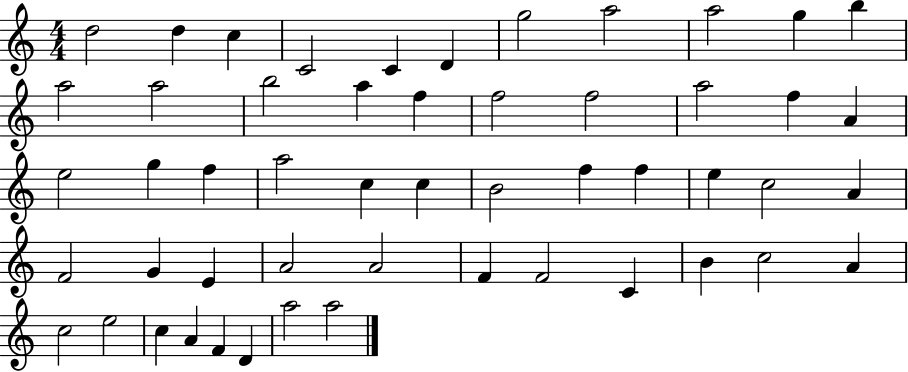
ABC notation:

X:1
T:
M:4/4
L:1/8
K:C
d4 d2 c2 | C4 C2 D2 | g4 a4 | a4 g2 b2 |
a4 a4 | b4 a2 f2 | f4 f4 | a4 f2 A2 |
e4 g2 f2 | a4 c2 c2 | B4 f2 f2 | e2 c4 A2 |
F4 G2 E2 | A4 A4 | F2 F4 C2 | B2 c4 A2 |
c4 e4 | c2 A2 F2 D2 | a4 a4 |]